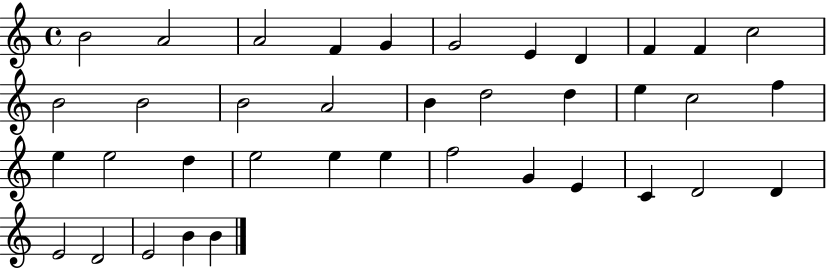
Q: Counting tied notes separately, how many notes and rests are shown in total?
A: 38